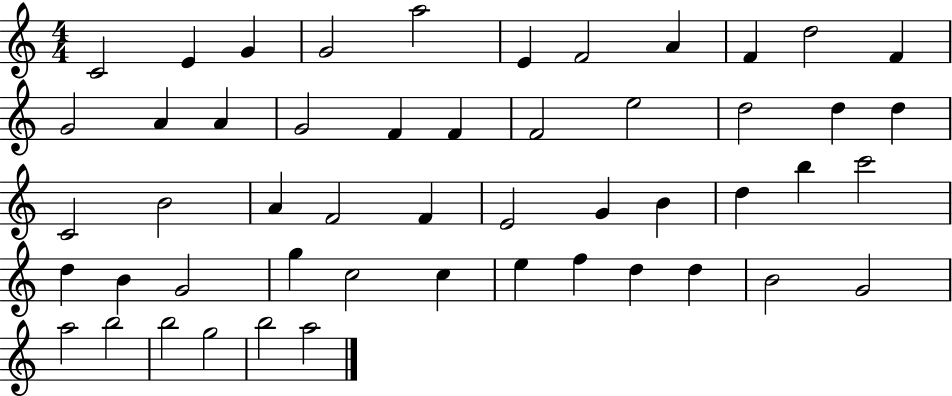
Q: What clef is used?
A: treble